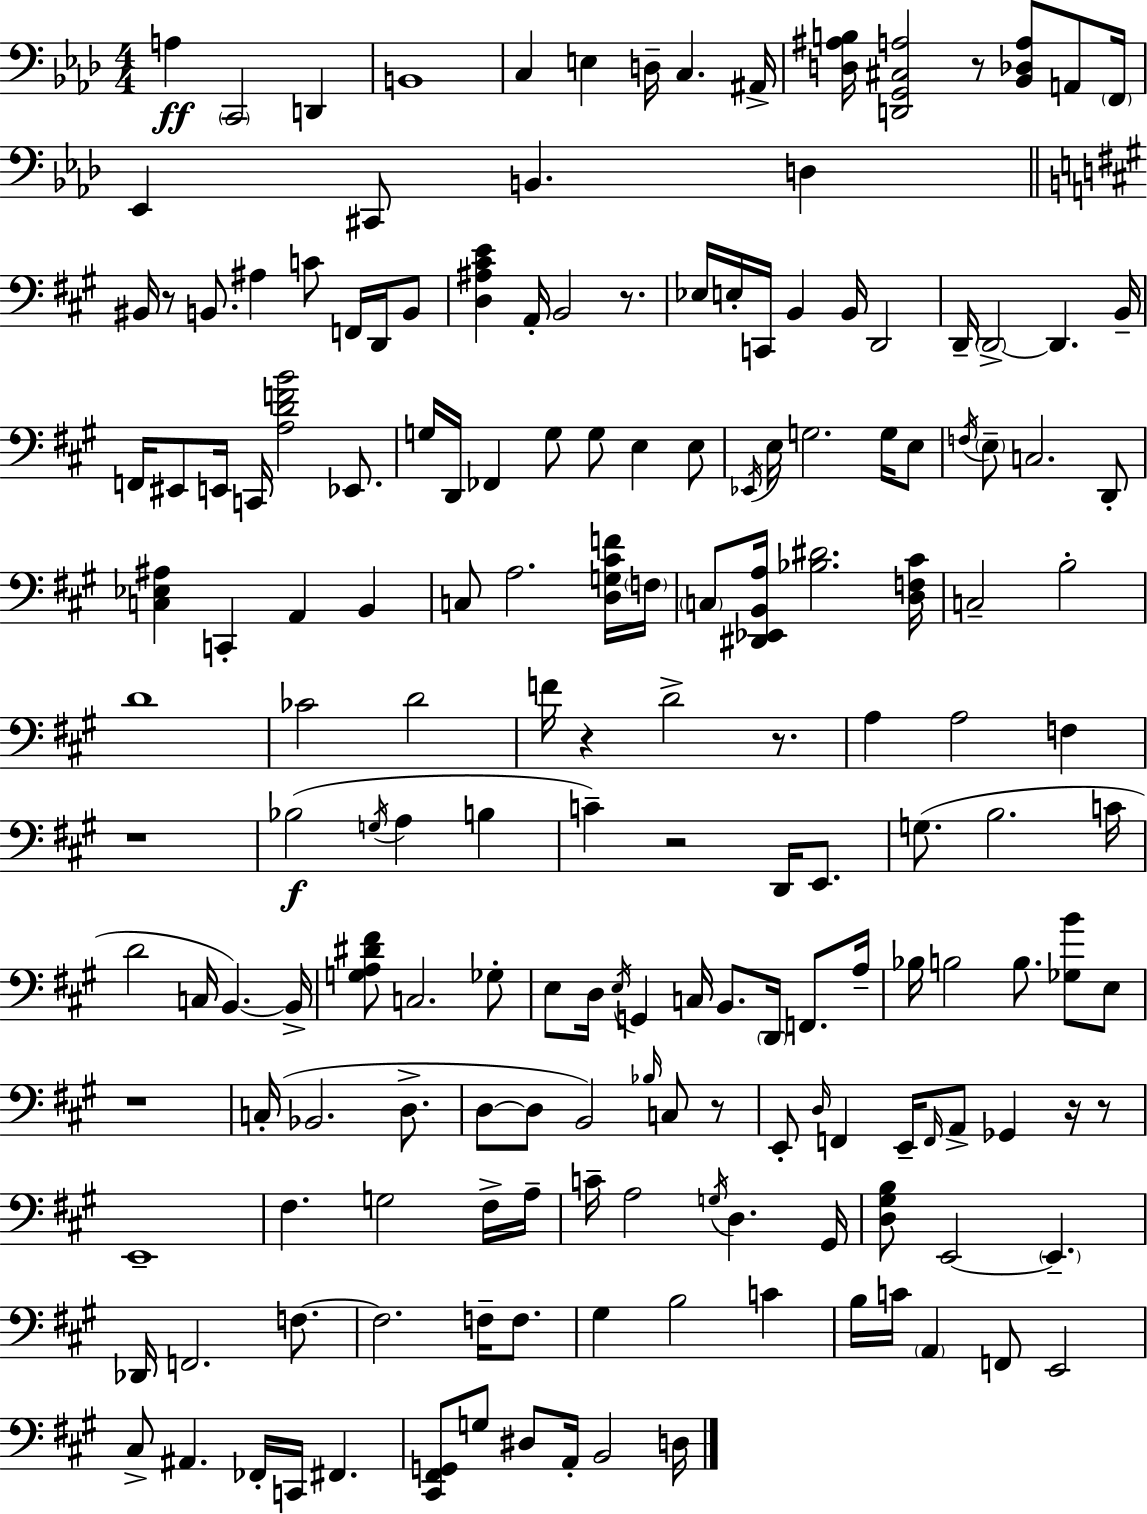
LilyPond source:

{
  \clef bass
  \numericTimeSignature
  \time 4/4
  \key aes \major
  a4\ff \parenthesize c,2 d,4 | b,1 | c4 e4 d16-- c4. ais,16-> | <d ais b>16 <d, g, cis a>2 r8 <bes, des a>8 a,8 \parenthesize f,16 | \break ees,4 cis,8 b,4. d4 | \bar "||" \break \key a \major bis,16 r8 b,8. ais4 c'8 f,16 d,16 b,8 | <d ais cis' e'>4 a,16-. b,2 r8. | ees16 e16-. c,16 b,4 b,16 d,2 | d,16-- \parenthesize d,2->~ d,4. b,16-- | \break f,16 eis,8 e,16 c,16 <a d' f' b'>2 ees,8. | g16 d,16 fes,4 g8 g8 e4 e8 | \acciaccatura { ees,16 } e16 g2. g16 e8 | \acciaccatura { f16 } \parenthesize e8-- c2. d,8-. | \break <c ees ais>4 c,4-. a,4 b,4 | c8 a2. <d g cis' f'>16 \parenthesize f16 | \parenthesize c8 <dis, ees, b, a>16 <bes dis'>2. <d f cis'>16 | c2-- b2-. | \break d'1 | ces'2 d'2 | f'16 r4 d'2-> r8. | a4 a2 f4 | \break r1 | bes2(\f \acciaccatura { g16 } a4 b4 | c'4--) r2 d,16 e,8. | g8.( b2. c'16 | \break d'2 c16 b,4.~) b,16-> | <g a dis' fis'>8 c2. ges8-. | e8 d16 \acciaccatura { e16 } g,4 c16 b,8. \parenthesize d,16 f,8. a16-- | bes16 b2 b8. <ges b'>8 e8 | \break r1 | c16-.( bes,2. d8.-> | d8~ d8 b,2) \grace { bes16 } c8 r8 | e,8-. \grace { d16 } f,4 e,16-- \grace { f,16 } a,8-> ges,4 r16 r8 | \break e,1-- | fis4. g2 fis16-> a16-- | c'16-- a2 \acciaccatura { g16 } d4. gis,16 | <d gis b>8 e,2~ \parenthesize e,4.-- | \break des,16 f,2. f8.~ | f2. f16-- f8. | gis4 b2 c'4 | b16 c'16 \parenthesize a,4 f,8 e,2 | \break cis8-> ais,4. fes,16-. c,16 fis,4. | <cis, fis, g,>8 g8 dis8 a,16-. b,2 d16 | \bar "|."
}